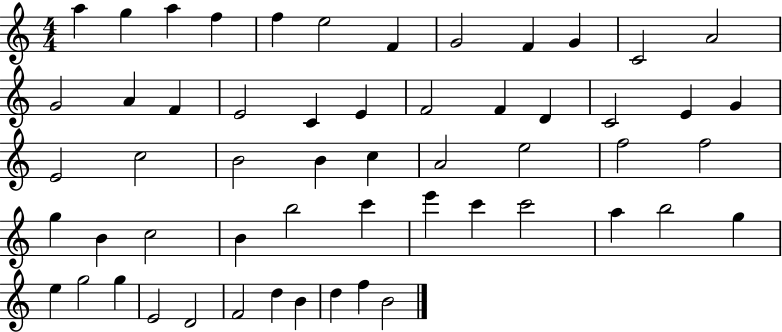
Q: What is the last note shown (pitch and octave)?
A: B4